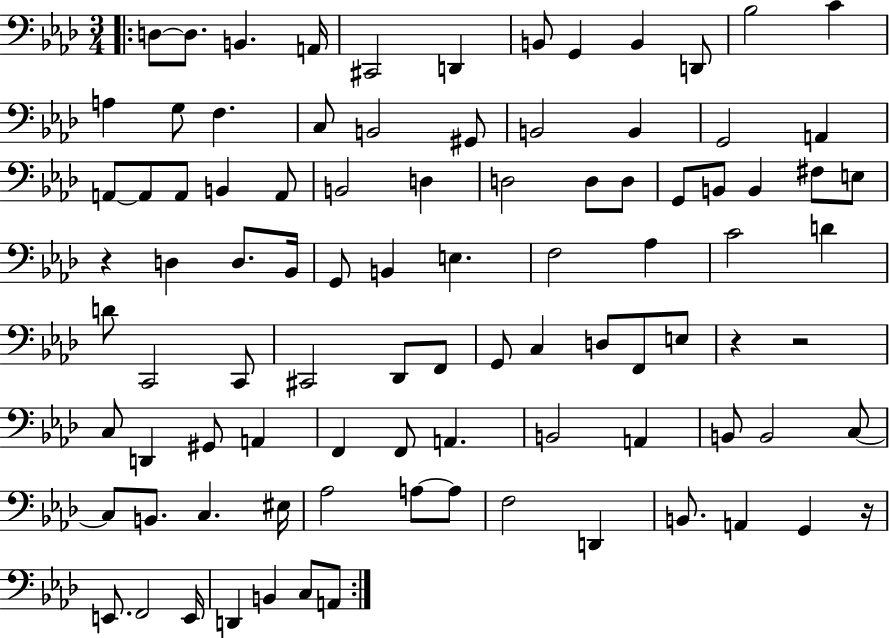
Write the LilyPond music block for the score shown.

{
  \clef bass
  \numericTimeSignature
  \time 3/4
  \key aes \major
  \repeat volta 2 { \bar ".|:" d8~ d8. b,4. a,16 | cis,2 d,4 | b,8 g,4 b,4 d,8 | bes2 c'4 | \break a4 g8 f4. | c8 b,2 gis,8 | b,2 b,4 | g,2 a,4 | \break a,8~ a,8 a,8 b,4 a,8 | b,2 d4 | d2 d8 d8 | g,8 b,8 b,4 fis8 e8 | \break r4 d4 d8. bes,16 | g,8 b,4 e4. | f2 aes4 | c'2 d'4 | \break d'8 c,2 c,8 | cis,2 des,8 f,8 | g,8 c4 d8 f,8 e8 | r4 r2 | \break c8 d,4 gis,8 a,4 | f,4 f,8 a,4. | b,2 a,4 | b,8 b,2 c8~ | \break c8 b,8. c4. eis16 | aes2 a8~ a8 | f2 d,4 | b,8. a,4 g,4 r16 | \break e,8. f,2 e,16 | d,4 b,4 c8 a,8 | }
}